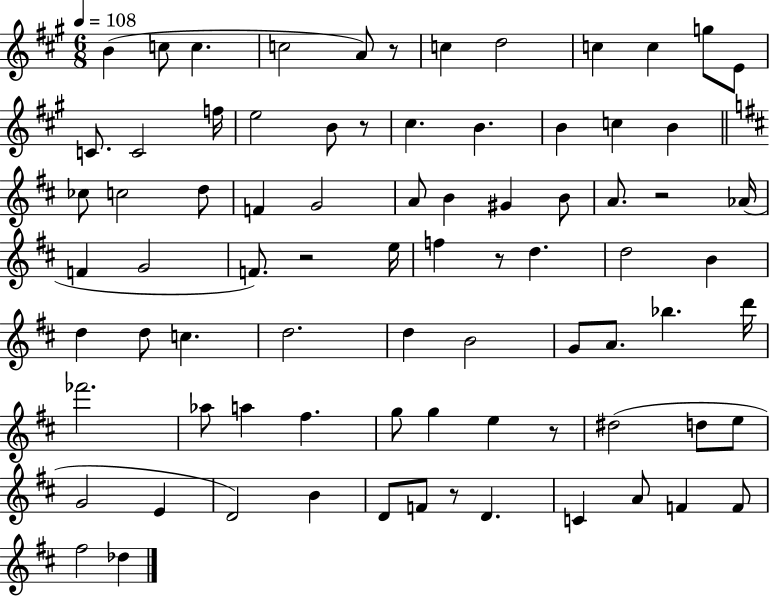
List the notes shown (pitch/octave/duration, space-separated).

B4/q C5/e C5/q. C5/h A4/e R/e C5/q D5/h C5/q C5/q G5/e E4/e C4/e. C4/h F5/s E5/h B4/e R/e C#5/q. B4/q. B4/q C5/q B4/q Cb5/e C5/h D5/e F4/q G4/h A4/e B4/q G#4/q B4/e A4/e. R/h Ab4/s F4/q G4/h F4/e. R/h E5/s F5/q R/e D5/q. D5/h B4/q D5/q D5/e C5/q. D5/h. D5/q B4/h G4/e A4/e. Bb5/q. D6/s Fb6/h. Ab5/e A5/q F#5/q. G5/e G5/q E5/q R/e D#5/h D5/e E5/e G4/h E4/q D4/h B4/q D4/e F4/e R/e D4/q. C4/q A4/e F4/q F4/e F#5/h Db5/q